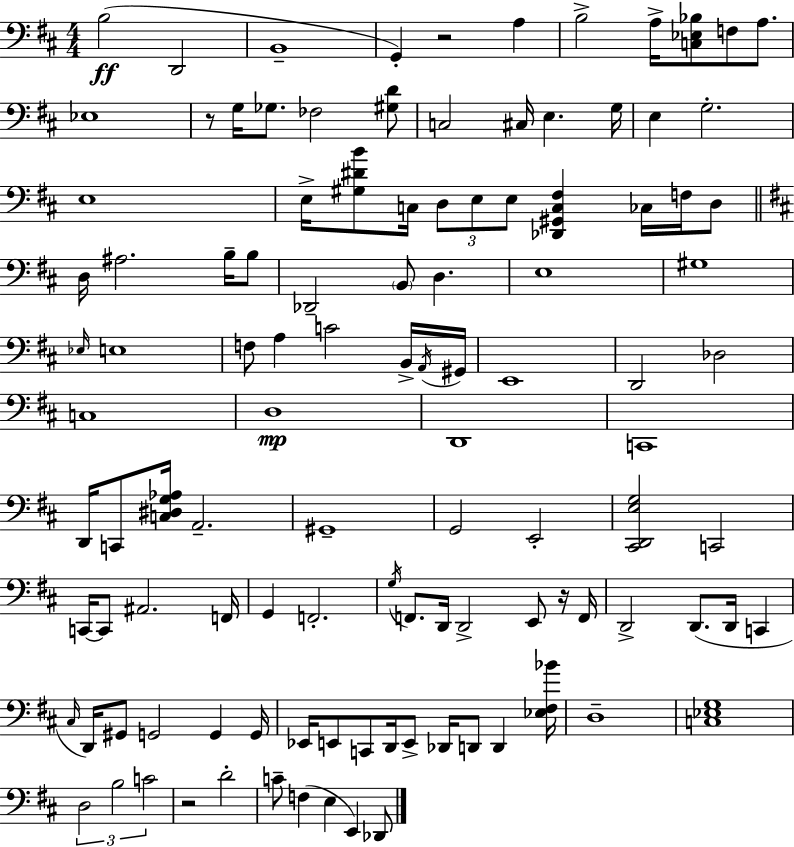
X:1
T:
M:4/4
L:1/8
K:D clef=bass
(!ff!B,4 D,,4 | !tenuto!B,,8 | .G,,2) z4 A,2 | !accent!B,4 !accent!A,/2 [=C,_E,_B,] =F, A,3/2 |
_E,8 | z G,/2 _G,3/2 _F,4 [^G,D] | =C,4 ^C,/2 E,3 G,/2 | E,2 .G,6 |
E,8 | !accent!E,/2 [^G,^DB] =C,/2 (3=D, E, E, [_D,,^G,,=C,F,]2 _C,/2 =F,/2 =D, ||
K:D clef=bass
D,/2 ^A,6 !tenuto!B,/2 B, | !tenuto!_D,,4 B,, =D,3 | E,8 | ^G,8 |
{_E,/2} =E,8 | =F, A,2 =C4 !accent!B,,/2 {/A,,/2} ^G,,/2 | E,,8 | D,,4 _D,4 |
=C,8 | !mp!D,8 | D,,8 | =C,,8 |
D,,/2 =C,, [=C,^D,G,_A,]/2 !tenuto!=A,,6 | !tenuto!^G,,8 | G,,4 .E,,4 | [C,,D,,E,G,]4 =C,,4 |
=C,,/2- =C,, ^A,,6 =F,,/2 | G,,2 .=F,,6 | {/G,/2} =F,,3/2 D,,/2 !accent!D,,4 E,, z/2 =F,,/2 | !accent!D,,4 (D,,3/2 D,,/2 =C,,2 |
{C,/2} D,,/2) ^G,, =G,,4 =G,,2 =G,,/2 | _E,,/2 =E,, =C,, D,,/2 !accent!=E,, _D,,/2 =D,, =D,,2 [_E,F,_B]/2 | !tenuto!D,8 | [=C,_E,G,]8 |
(3D,4 B,4 =C4 | z4 .D4 | !tenuto!=C (=F,2 E,2 E,,2) _D,, |]